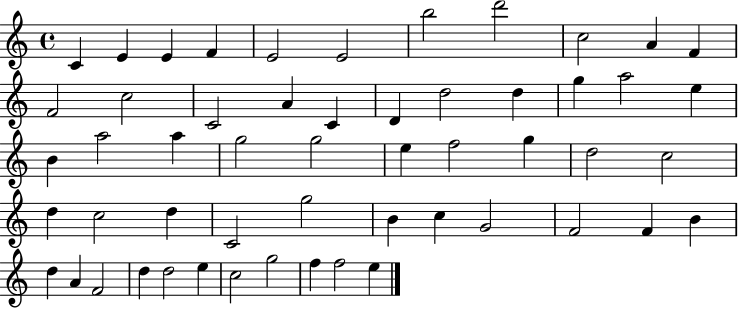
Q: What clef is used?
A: treble